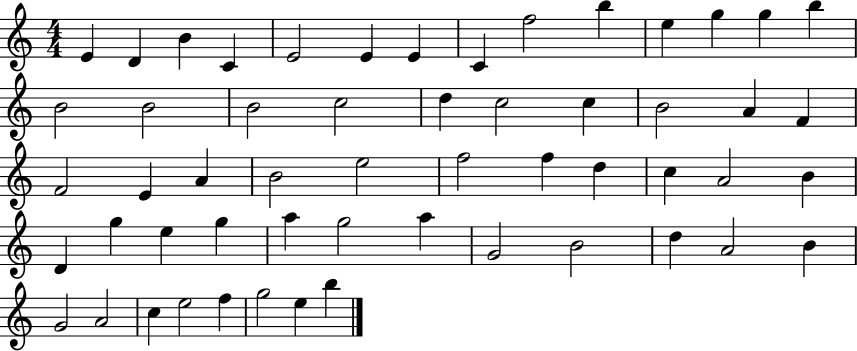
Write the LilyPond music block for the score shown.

{
  \clef treble
  \numericTimeSignature
  \time 4/4
  \key c \major
  e'4 d'4 b'4 c'4 | e'2 e'4 e'4 | c'4 f''2 b''4 | e''4 g''4 g''4 b''4 | \break b'2 b'2 | b'2 c''2 | d''4 c''2 c''4 | b'2 a'4 f'4 | \break f'2 e'4 a'4 | b'2 e''2 | f''2 f''4 d''4 | c''4 a'2 b'4 | \break d'4 g''4 e''4 g''4 | a''4 g''2 a''4 | g'2 b'2 | d''4 a'2 b'4 | \break g'2 a'2 | c''4 e''2 f''4 | g''2 e''4 b''4 | \bar "|."
}